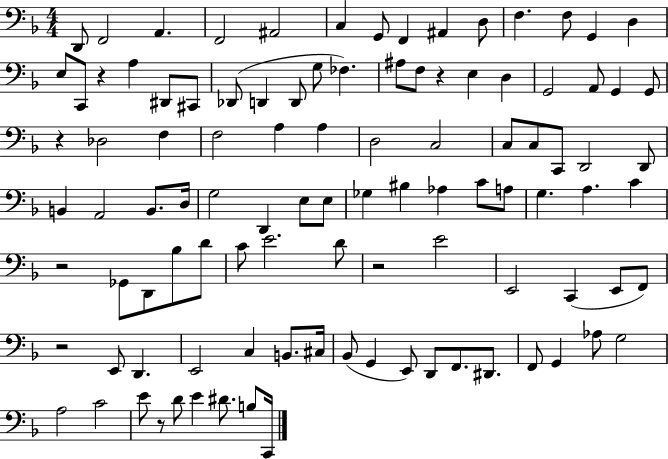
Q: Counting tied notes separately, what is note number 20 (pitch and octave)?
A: Db2